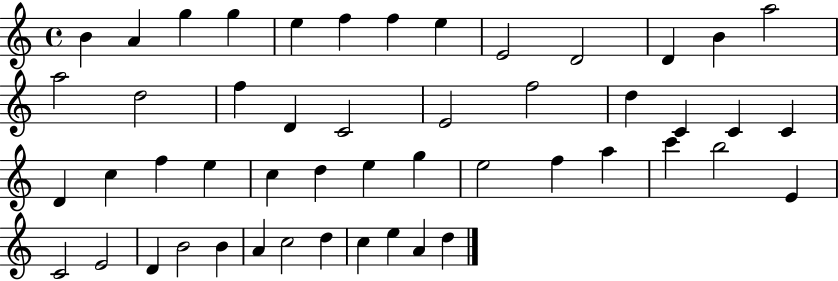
X:1
T:
M:C
L:1/8
K:C
B2 A2 g2 g2 | e2 f2 f2 e2 | E4 D4 | D2 B2 a4 |
a4 d4 | f2 D2 C4 | E4 f4 | d2 C2 C2 C2 |
D2 c2 f2 e2 | c2 d2 e2 g2 | e4 f2 a2 | c'2 b4 E2 |
C4 E4 | D2 B4 B2 | A2 c4 d2 | c2 e2 A2 d2 |]